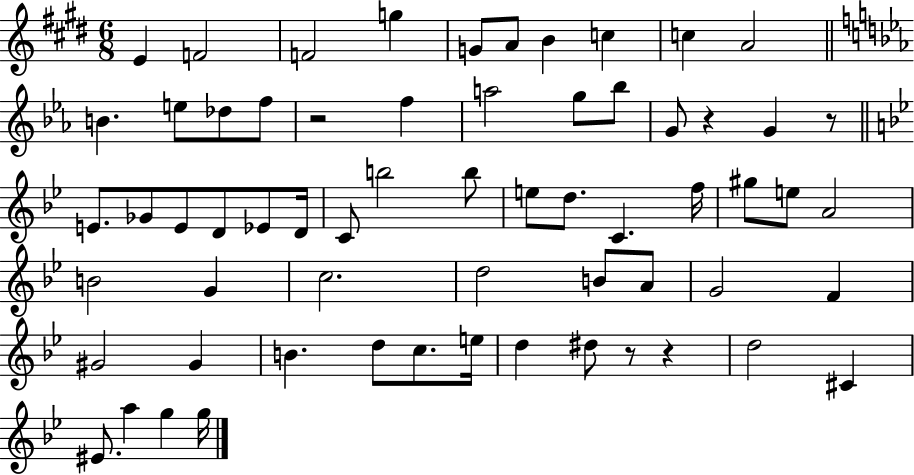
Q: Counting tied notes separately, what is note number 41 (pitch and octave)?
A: B4